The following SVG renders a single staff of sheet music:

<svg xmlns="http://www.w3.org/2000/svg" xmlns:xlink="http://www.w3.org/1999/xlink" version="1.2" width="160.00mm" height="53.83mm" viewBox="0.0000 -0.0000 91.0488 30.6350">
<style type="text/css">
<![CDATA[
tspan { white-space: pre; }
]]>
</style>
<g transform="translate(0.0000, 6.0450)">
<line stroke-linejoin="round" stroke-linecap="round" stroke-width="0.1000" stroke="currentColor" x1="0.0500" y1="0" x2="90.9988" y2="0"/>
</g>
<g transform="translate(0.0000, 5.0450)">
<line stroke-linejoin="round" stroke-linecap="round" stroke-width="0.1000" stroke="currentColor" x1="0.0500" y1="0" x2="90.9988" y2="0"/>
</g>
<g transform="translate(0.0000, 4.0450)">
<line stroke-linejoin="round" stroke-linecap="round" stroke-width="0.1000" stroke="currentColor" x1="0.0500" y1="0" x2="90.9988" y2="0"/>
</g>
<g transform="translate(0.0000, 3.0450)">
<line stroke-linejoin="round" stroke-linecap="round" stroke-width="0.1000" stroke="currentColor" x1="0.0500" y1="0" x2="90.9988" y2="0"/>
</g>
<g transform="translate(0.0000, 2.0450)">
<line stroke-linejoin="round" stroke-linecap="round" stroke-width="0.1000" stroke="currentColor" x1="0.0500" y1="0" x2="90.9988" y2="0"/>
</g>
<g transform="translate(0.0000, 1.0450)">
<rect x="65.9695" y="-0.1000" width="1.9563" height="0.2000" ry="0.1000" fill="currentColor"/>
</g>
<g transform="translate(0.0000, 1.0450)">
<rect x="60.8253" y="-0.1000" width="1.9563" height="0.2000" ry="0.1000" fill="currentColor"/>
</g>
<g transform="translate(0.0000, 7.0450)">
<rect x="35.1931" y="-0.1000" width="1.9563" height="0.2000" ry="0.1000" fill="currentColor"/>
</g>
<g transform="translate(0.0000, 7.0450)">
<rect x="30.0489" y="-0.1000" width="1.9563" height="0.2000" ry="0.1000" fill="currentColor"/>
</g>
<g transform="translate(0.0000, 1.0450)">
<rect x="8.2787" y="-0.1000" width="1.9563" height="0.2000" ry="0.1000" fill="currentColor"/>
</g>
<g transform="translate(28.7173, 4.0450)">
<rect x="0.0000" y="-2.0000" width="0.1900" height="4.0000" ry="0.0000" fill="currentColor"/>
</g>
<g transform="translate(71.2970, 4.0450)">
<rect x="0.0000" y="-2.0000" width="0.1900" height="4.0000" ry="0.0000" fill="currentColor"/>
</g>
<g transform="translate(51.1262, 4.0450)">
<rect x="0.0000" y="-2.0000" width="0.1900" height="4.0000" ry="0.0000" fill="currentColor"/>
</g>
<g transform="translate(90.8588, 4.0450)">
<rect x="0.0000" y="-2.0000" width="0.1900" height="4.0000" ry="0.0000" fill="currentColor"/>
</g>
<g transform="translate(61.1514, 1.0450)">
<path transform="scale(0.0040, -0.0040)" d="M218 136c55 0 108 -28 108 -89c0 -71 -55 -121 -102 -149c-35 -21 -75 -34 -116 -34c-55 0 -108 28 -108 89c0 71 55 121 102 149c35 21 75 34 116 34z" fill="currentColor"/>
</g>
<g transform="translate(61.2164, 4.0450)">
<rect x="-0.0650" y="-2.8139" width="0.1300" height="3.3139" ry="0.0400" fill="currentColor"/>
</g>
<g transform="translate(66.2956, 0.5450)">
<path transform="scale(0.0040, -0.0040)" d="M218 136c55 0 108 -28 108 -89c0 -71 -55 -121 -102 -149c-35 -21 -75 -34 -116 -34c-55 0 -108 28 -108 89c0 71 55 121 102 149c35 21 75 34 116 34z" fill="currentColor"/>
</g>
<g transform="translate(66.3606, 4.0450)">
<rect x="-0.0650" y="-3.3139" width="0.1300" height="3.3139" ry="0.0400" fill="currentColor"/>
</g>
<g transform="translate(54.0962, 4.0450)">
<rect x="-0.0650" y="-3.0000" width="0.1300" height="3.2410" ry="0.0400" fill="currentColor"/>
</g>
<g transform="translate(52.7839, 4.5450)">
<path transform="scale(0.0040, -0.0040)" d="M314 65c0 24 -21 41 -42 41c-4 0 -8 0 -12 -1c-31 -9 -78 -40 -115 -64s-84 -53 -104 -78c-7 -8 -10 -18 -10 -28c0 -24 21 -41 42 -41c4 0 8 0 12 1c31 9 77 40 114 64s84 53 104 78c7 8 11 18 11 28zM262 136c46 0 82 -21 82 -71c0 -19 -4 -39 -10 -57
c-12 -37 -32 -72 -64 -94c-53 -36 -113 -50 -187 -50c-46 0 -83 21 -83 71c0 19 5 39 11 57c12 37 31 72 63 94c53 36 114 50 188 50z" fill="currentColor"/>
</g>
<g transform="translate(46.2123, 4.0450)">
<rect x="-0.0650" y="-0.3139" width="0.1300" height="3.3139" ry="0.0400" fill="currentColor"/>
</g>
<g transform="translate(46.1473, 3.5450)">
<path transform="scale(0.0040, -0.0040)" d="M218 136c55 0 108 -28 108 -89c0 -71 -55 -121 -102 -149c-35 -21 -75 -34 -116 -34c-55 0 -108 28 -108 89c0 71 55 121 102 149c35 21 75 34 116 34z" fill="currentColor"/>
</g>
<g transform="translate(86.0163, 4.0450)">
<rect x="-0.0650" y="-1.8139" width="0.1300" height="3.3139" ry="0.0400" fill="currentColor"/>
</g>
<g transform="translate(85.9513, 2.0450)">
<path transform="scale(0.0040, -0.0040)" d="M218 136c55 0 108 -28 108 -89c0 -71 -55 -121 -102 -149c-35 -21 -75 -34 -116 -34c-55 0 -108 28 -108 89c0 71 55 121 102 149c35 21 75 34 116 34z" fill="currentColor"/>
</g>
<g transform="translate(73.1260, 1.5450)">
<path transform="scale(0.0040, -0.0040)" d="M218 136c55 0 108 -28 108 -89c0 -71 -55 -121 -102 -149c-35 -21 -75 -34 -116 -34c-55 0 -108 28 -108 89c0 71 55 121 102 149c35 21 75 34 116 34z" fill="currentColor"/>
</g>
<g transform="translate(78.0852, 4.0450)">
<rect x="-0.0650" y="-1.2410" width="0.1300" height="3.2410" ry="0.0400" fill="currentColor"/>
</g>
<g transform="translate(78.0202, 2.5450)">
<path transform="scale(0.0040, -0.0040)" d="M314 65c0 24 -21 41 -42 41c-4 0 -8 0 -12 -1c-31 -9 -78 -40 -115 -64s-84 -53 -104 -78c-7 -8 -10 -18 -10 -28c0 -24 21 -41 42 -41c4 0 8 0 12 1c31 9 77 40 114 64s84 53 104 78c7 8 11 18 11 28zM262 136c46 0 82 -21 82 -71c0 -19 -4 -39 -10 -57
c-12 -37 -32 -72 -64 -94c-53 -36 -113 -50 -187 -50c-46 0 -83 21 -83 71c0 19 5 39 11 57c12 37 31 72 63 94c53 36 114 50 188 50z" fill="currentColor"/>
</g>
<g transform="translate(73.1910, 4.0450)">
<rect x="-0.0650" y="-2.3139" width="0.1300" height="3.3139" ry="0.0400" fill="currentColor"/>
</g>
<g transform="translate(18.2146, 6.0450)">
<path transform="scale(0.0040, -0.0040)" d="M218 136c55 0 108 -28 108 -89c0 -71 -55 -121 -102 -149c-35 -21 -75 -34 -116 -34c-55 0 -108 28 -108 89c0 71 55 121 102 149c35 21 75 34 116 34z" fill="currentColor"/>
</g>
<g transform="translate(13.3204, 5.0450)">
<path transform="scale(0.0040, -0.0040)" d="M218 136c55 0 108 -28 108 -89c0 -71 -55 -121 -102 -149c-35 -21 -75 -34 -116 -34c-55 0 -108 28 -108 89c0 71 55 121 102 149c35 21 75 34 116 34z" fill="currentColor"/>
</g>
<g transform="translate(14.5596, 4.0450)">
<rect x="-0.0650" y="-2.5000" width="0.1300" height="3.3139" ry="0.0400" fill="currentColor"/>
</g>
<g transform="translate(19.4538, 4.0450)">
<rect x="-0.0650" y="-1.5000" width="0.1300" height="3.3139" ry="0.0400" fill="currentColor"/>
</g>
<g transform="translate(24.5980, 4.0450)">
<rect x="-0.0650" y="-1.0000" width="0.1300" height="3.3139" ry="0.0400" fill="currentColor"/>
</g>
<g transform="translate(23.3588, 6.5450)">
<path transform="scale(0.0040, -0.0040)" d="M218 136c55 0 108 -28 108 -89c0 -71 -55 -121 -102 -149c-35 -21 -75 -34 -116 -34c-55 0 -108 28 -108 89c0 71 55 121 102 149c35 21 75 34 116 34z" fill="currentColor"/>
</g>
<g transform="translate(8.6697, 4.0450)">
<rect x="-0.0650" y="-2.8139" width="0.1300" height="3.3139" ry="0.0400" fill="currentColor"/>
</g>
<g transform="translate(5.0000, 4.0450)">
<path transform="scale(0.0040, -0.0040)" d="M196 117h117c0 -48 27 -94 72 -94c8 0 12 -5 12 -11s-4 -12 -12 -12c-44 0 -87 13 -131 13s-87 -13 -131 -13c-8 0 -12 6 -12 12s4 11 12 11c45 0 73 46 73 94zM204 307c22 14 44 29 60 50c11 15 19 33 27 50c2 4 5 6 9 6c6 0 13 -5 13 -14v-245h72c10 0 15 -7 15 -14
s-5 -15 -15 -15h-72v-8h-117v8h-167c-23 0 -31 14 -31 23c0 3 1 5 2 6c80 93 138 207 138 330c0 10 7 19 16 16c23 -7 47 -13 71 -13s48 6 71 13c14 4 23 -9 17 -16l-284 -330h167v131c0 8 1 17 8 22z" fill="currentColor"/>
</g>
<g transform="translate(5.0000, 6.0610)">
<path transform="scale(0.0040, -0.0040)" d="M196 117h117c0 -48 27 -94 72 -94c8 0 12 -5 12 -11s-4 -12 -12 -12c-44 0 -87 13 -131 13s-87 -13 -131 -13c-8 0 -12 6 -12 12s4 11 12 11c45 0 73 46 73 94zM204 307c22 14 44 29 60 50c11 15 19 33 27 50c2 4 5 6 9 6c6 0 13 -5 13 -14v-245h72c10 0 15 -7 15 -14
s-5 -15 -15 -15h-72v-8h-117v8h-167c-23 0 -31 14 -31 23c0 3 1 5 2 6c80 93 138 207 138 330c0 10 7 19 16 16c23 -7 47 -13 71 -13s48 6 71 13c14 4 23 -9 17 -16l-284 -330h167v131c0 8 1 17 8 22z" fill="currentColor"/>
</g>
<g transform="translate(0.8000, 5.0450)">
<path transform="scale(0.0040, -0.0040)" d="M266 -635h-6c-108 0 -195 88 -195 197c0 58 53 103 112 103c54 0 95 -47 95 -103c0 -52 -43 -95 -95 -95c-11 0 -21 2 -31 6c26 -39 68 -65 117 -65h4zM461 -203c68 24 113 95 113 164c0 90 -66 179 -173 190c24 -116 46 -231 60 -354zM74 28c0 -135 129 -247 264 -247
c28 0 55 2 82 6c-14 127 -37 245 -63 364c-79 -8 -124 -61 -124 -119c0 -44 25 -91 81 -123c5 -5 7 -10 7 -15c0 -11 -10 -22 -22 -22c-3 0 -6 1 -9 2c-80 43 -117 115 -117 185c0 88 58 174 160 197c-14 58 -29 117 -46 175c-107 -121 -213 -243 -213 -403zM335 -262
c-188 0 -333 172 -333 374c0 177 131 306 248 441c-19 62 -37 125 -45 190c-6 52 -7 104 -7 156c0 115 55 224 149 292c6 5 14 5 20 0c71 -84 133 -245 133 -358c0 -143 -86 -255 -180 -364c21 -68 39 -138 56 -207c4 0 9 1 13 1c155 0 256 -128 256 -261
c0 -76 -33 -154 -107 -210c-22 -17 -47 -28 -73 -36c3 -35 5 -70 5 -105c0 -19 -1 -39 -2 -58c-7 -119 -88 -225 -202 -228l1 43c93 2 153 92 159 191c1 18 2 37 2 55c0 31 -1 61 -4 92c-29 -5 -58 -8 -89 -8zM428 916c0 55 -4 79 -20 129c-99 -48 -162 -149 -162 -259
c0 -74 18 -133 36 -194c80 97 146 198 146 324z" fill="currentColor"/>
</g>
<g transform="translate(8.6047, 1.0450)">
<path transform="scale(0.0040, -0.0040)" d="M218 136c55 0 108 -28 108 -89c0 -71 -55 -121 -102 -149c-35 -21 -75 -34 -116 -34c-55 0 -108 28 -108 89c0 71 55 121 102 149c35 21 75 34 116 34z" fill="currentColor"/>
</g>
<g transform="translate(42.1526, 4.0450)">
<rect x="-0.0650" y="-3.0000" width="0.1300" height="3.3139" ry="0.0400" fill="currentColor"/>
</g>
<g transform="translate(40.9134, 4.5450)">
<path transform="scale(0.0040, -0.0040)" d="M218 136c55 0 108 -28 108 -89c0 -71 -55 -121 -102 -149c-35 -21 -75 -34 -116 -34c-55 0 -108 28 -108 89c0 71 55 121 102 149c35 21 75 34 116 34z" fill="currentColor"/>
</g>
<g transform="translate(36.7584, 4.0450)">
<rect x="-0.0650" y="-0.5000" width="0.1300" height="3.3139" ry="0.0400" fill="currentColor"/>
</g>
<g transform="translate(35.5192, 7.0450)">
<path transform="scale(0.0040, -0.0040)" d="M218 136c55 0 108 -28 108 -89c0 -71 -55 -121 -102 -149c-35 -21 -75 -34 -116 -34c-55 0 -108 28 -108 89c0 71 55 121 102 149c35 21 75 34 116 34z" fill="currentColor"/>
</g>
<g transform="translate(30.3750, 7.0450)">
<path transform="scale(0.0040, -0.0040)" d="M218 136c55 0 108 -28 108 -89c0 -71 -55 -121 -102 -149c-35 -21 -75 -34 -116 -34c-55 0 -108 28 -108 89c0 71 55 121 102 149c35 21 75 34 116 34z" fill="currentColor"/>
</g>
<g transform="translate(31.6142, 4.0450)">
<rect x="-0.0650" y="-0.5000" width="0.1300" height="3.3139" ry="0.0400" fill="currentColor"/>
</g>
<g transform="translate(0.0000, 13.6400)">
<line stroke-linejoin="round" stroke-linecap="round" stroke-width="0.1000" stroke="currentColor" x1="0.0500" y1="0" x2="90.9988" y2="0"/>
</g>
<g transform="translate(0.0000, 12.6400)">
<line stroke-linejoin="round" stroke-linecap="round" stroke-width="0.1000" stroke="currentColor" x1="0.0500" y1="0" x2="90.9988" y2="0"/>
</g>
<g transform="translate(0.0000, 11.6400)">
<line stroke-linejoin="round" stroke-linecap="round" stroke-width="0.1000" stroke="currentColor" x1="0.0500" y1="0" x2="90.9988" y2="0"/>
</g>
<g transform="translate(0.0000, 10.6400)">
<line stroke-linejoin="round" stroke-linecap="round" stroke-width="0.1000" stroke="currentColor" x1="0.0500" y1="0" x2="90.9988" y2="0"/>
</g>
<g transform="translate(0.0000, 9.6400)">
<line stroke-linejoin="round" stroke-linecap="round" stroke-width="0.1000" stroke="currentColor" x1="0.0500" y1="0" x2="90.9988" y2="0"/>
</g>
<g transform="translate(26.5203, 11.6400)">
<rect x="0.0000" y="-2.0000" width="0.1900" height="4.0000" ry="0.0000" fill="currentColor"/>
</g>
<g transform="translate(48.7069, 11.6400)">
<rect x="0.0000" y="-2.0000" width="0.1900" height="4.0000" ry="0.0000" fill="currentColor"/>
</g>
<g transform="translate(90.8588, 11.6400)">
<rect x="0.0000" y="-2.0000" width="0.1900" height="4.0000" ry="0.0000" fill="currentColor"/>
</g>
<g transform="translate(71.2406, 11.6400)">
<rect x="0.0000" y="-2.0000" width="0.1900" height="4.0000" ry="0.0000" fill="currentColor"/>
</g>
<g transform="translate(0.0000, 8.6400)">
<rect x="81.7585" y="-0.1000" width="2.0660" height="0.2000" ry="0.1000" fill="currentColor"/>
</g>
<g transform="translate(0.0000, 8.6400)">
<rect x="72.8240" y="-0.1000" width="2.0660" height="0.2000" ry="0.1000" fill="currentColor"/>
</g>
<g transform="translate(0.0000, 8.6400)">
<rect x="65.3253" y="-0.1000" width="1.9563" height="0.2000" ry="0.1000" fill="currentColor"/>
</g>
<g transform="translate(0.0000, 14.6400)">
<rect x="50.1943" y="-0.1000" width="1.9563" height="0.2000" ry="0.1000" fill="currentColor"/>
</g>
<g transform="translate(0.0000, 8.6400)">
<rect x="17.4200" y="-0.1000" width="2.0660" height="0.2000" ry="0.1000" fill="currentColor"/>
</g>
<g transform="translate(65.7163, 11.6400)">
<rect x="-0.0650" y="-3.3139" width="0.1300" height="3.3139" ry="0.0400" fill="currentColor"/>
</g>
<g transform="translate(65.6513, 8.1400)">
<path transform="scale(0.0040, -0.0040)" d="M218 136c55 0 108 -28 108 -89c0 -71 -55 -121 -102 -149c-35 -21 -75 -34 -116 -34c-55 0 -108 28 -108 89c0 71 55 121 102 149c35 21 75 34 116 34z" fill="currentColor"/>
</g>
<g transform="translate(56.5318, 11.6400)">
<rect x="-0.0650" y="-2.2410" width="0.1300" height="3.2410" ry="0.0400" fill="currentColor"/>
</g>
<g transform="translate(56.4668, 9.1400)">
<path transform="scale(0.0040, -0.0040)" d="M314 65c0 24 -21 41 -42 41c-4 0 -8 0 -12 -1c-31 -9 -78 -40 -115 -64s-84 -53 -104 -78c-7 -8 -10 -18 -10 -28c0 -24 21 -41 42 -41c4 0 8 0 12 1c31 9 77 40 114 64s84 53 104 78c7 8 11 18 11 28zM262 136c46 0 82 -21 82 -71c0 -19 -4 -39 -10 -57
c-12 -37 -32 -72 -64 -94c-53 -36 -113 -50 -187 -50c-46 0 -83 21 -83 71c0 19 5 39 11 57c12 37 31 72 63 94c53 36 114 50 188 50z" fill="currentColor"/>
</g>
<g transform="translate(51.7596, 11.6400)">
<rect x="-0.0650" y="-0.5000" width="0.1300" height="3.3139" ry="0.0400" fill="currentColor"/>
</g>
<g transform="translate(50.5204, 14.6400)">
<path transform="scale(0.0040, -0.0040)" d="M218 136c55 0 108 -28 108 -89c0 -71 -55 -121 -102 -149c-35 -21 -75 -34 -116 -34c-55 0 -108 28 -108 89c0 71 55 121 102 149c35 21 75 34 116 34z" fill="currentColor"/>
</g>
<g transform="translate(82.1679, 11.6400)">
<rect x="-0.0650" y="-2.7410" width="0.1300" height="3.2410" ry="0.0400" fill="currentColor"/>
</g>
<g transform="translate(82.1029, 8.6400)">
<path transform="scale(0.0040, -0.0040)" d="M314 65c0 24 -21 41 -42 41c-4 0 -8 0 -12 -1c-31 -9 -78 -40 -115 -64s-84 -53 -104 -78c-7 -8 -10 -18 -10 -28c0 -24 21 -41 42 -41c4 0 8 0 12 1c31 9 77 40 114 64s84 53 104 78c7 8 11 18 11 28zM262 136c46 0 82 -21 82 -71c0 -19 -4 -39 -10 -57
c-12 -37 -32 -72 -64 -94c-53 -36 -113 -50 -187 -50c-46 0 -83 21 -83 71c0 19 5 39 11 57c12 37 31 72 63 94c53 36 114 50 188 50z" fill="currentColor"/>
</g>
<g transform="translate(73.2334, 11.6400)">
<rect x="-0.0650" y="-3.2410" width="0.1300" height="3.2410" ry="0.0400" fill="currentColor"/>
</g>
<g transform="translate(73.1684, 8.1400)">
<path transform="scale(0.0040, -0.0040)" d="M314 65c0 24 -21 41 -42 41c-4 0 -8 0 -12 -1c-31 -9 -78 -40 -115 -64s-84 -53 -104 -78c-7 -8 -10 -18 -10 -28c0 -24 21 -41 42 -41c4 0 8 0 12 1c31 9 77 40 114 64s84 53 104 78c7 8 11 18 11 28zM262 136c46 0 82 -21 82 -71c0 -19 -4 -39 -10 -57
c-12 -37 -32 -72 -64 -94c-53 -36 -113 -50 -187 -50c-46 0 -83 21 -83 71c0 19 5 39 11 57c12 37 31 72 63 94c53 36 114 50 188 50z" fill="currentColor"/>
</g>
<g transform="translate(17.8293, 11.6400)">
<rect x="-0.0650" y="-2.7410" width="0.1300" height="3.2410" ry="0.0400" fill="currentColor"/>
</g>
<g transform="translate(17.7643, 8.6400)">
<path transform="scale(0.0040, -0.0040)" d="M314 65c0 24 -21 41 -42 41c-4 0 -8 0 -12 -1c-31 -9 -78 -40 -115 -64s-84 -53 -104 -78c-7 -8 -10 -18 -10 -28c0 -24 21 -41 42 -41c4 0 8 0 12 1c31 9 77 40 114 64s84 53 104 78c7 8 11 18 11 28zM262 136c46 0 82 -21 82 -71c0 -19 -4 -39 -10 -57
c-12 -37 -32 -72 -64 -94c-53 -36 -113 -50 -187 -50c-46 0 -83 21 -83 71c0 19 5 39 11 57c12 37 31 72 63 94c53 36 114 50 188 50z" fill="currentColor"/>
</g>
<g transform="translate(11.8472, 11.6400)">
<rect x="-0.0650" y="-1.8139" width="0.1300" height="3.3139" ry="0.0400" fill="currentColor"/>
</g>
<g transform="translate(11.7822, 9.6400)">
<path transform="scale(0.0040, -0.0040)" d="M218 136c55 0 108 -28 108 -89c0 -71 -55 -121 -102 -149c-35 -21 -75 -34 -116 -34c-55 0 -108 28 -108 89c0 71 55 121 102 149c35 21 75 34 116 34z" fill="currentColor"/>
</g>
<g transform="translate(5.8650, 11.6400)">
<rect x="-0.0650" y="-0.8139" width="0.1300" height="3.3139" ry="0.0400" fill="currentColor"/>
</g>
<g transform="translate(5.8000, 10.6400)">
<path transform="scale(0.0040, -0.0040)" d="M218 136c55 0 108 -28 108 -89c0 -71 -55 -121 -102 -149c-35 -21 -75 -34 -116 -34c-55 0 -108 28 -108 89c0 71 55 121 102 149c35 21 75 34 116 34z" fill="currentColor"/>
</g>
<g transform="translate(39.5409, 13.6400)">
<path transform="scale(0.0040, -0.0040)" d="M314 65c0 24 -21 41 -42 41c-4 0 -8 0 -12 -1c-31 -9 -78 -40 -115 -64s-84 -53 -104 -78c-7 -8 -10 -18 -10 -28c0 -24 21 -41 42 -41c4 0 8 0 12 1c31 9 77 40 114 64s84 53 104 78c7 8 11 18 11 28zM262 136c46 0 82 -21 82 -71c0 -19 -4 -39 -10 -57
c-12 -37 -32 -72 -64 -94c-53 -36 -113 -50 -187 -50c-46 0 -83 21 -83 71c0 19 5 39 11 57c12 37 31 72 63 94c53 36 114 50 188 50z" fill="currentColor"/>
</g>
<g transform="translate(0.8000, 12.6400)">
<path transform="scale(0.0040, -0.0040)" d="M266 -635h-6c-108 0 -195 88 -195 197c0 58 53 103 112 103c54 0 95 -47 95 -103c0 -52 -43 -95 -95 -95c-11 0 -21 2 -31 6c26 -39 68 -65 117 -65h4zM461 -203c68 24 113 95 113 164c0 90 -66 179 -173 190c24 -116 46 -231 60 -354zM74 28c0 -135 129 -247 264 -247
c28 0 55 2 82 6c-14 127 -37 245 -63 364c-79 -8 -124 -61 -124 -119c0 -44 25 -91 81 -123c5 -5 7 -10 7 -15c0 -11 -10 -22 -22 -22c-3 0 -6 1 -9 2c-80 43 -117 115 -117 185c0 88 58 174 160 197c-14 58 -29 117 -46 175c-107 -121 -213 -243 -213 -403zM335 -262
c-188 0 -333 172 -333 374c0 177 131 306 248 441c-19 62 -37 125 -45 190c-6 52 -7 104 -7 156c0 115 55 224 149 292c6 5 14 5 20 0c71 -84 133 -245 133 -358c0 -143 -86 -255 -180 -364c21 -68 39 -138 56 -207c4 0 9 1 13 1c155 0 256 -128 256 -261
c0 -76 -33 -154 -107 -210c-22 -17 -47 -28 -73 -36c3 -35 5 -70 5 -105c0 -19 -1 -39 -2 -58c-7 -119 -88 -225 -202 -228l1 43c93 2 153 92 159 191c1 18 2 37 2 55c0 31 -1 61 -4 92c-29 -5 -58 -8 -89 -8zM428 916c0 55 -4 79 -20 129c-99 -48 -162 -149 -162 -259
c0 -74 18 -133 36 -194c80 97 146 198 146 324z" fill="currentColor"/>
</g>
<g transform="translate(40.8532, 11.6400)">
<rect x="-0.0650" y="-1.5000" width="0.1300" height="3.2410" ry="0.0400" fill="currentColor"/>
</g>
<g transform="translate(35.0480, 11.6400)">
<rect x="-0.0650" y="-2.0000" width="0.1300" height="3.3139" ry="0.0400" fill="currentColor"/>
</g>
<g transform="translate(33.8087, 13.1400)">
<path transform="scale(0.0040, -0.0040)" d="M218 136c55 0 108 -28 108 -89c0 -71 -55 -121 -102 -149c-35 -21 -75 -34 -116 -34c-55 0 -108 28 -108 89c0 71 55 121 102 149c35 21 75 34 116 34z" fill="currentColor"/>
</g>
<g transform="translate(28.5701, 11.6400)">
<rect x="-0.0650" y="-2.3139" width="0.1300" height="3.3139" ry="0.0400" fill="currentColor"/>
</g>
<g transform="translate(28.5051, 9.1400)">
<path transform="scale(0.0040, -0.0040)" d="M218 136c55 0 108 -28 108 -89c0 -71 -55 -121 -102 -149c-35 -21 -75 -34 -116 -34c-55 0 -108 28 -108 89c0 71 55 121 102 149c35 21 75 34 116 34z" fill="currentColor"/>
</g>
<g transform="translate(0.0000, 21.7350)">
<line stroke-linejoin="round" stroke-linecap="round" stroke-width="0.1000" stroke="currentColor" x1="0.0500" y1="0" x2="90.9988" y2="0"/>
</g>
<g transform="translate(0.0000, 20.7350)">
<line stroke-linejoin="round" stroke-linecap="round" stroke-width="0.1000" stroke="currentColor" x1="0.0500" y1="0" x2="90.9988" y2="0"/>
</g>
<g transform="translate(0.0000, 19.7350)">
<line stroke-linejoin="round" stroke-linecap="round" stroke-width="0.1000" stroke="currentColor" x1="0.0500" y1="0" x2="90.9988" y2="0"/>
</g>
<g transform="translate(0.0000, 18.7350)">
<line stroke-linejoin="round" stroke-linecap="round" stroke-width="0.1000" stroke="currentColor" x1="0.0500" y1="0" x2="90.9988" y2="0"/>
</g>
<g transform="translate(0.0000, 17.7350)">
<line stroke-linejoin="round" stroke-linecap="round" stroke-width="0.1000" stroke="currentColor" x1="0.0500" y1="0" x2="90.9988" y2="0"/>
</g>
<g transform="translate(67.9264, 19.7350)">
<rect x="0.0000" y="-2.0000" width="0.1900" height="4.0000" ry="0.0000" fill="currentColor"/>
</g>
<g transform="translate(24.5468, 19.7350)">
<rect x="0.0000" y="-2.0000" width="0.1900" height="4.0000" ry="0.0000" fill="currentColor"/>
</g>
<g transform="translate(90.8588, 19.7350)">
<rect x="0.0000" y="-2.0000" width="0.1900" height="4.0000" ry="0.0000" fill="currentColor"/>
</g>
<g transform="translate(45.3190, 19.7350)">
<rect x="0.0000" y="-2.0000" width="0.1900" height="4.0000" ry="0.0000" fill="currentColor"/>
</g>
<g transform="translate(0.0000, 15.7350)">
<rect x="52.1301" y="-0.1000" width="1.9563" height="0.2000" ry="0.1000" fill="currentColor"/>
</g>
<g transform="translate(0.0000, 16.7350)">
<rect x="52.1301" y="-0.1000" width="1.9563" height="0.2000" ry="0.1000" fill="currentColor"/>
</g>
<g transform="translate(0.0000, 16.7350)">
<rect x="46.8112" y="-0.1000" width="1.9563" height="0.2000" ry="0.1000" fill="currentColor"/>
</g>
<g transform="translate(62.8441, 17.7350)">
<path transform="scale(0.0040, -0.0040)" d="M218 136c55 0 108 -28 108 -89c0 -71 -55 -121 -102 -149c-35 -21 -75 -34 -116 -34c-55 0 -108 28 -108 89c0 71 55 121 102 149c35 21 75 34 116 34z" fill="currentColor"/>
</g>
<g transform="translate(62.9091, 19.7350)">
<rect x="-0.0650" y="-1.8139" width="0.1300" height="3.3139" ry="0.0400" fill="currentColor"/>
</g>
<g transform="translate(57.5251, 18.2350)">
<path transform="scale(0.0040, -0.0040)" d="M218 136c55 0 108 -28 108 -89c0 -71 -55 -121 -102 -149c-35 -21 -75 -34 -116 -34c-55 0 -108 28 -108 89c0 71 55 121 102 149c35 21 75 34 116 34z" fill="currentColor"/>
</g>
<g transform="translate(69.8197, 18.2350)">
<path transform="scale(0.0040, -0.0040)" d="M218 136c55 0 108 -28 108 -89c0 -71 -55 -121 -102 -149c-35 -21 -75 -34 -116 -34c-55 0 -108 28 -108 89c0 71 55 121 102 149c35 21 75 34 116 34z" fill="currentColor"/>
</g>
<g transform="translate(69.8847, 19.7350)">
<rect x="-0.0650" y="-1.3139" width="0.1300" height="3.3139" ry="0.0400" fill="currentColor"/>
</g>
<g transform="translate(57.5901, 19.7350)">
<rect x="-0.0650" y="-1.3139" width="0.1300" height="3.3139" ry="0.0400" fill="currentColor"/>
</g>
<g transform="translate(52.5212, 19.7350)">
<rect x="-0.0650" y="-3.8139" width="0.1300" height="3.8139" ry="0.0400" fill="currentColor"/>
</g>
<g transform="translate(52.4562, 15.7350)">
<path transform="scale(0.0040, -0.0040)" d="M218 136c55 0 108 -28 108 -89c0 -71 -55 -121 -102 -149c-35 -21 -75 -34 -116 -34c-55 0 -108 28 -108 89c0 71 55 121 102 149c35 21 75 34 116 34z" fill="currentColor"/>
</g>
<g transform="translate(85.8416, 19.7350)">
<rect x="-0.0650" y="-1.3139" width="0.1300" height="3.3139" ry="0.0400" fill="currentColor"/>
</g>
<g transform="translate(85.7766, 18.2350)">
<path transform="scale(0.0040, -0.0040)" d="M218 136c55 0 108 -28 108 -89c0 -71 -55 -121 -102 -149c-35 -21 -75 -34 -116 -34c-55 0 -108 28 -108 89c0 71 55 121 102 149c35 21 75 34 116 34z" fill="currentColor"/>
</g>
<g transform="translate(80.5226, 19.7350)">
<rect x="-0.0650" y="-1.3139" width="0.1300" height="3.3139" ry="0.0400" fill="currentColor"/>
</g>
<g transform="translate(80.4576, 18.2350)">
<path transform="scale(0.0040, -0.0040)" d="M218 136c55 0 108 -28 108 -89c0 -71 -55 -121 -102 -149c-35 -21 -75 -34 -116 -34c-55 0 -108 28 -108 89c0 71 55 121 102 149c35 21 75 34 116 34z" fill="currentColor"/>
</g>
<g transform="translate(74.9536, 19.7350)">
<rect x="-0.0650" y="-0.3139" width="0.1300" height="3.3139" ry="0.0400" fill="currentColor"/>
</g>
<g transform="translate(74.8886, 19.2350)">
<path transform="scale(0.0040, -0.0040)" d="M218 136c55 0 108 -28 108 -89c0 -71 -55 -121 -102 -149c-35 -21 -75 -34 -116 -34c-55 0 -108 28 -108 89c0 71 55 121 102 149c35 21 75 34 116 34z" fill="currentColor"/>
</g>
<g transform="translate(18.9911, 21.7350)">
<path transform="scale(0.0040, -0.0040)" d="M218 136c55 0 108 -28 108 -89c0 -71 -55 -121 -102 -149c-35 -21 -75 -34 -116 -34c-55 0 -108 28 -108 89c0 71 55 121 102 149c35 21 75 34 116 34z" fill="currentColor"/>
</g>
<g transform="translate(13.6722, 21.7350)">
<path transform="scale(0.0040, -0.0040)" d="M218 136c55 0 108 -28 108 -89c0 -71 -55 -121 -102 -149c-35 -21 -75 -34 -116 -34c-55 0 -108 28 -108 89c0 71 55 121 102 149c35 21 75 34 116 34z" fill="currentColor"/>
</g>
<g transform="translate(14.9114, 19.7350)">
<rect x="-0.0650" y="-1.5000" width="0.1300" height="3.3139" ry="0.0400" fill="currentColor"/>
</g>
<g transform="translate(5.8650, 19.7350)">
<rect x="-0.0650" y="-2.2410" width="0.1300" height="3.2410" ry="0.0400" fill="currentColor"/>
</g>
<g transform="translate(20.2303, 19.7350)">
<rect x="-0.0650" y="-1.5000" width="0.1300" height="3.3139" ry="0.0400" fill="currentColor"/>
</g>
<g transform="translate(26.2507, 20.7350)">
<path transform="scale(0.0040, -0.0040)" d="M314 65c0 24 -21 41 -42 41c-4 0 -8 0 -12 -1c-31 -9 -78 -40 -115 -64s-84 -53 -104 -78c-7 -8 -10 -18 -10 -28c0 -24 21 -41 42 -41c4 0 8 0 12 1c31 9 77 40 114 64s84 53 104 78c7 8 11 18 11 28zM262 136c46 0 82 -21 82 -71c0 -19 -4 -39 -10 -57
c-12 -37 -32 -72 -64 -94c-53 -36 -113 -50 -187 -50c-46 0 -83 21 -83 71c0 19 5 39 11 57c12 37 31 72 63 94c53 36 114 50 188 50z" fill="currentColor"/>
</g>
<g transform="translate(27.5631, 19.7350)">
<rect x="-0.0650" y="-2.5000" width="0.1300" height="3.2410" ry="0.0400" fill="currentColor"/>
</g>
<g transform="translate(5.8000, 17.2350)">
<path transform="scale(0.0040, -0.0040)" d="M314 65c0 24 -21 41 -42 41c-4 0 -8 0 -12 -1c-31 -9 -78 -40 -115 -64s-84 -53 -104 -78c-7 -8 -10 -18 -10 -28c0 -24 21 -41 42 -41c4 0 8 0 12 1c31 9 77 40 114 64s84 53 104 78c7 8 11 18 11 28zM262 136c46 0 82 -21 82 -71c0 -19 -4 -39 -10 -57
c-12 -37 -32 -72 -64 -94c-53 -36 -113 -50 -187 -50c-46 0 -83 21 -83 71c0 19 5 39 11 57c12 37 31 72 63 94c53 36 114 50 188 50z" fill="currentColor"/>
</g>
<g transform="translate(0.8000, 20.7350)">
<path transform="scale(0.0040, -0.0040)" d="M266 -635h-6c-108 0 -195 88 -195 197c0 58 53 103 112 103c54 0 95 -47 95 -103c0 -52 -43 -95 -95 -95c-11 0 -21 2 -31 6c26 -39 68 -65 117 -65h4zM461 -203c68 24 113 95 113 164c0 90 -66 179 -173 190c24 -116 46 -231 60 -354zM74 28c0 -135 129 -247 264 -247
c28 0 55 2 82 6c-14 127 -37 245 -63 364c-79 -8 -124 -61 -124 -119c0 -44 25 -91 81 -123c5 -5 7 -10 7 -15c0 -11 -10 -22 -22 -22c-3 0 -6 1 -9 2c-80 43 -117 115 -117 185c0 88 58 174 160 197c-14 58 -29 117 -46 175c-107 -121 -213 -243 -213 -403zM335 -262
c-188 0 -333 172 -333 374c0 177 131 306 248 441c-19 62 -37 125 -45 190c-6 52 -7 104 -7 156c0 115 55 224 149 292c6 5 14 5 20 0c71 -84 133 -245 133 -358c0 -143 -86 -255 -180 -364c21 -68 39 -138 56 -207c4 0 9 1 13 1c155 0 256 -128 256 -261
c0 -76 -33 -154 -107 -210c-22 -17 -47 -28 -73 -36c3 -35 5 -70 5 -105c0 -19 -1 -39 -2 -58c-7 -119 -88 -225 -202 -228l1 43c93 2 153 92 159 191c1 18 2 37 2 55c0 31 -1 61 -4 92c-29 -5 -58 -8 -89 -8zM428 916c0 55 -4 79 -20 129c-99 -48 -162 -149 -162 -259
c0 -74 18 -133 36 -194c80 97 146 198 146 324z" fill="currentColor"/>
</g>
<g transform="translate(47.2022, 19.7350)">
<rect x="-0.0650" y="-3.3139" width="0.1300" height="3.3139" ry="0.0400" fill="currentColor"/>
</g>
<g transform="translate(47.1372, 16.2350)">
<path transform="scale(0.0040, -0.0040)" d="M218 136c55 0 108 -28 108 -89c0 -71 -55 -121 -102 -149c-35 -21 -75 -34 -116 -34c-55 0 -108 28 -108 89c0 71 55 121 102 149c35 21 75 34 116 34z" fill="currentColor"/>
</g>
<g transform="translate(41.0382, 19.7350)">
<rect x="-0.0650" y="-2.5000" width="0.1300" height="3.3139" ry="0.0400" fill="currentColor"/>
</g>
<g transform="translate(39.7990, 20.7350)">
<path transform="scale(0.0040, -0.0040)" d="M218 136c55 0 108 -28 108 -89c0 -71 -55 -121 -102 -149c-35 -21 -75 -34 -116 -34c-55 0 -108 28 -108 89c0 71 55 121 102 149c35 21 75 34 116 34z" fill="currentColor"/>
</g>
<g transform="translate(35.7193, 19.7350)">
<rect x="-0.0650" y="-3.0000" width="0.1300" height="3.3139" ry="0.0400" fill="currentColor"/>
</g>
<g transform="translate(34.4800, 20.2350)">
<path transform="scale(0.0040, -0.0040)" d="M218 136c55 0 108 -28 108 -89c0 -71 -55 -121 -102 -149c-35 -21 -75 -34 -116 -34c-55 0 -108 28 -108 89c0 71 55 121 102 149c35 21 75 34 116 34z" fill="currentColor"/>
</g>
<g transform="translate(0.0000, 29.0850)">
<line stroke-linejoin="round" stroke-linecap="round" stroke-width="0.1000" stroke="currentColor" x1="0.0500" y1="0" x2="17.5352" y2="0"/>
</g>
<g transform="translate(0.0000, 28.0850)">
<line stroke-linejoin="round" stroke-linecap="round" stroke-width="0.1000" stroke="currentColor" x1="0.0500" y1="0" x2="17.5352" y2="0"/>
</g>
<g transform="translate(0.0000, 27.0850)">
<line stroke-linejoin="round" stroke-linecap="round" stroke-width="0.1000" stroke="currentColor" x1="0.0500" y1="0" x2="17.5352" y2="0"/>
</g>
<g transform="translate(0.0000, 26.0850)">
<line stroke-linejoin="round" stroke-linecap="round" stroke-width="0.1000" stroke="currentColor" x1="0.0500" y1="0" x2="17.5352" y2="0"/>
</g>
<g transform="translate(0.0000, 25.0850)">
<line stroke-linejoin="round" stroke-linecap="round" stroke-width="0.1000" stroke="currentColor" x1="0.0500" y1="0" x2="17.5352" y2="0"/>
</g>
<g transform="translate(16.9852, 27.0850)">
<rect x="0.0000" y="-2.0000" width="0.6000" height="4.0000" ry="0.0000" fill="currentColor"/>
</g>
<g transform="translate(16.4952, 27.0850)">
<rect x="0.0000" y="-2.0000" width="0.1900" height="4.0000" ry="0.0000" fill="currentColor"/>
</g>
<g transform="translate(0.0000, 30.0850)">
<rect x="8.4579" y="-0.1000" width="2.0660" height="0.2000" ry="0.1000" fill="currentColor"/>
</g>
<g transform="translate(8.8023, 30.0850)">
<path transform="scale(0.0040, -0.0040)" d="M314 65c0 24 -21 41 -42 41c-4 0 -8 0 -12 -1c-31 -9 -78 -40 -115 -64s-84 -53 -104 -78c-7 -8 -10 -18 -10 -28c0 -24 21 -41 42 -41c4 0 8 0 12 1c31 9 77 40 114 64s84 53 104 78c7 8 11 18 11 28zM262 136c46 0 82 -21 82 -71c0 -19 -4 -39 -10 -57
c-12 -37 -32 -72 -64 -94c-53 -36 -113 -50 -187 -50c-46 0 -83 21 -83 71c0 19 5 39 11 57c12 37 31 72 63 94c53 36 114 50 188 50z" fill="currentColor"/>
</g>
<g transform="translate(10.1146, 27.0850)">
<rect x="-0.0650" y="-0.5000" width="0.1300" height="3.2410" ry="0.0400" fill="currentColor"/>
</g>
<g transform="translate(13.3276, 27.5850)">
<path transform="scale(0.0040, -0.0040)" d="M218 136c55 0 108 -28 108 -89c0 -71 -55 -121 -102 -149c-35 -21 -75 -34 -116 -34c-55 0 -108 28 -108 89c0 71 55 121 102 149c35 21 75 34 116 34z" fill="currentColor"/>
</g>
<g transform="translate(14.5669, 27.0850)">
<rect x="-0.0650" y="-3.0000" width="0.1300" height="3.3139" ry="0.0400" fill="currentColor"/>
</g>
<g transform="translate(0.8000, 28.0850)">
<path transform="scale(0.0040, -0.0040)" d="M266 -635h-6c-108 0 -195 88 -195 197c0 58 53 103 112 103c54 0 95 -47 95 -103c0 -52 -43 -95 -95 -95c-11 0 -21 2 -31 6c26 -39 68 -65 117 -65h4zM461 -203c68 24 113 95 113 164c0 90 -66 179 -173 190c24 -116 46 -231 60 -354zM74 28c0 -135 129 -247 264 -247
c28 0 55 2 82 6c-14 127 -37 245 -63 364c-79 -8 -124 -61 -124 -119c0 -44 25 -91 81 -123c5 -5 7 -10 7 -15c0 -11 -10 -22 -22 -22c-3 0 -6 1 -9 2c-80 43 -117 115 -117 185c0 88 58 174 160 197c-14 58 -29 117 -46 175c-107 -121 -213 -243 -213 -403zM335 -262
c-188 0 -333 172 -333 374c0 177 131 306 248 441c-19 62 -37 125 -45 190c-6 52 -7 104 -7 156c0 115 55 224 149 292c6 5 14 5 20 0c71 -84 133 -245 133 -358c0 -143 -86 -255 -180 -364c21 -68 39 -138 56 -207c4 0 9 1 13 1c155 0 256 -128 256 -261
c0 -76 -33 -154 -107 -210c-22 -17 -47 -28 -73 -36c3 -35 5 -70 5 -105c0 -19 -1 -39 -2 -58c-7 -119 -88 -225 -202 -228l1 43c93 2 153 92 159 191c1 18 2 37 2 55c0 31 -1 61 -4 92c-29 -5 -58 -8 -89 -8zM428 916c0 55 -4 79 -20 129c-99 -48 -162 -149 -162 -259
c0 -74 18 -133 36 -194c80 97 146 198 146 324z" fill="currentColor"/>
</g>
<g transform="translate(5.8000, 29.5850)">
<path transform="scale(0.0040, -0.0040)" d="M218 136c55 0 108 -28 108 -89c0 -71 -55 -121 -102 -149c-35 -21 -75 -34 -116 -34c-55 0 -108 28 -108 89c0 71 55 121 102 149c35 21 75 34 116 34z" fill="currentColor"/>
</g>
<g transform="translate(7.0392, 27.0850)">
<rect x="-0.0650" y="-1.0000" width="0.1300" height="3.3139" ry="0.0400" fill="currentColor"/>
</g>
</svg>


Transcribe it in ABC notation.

X:1
T:
M:4/4
L:1/8
K:C
a2 G2 E2 D2 | C2 C2 A2 c2 | A4 a2 b2 | g2 e4 f2 |
d2 f2 a4 | g2 F2 E4 | C2 g4 b2 | b4 a4 |
g4 E2 E2 | G4 A2 G2 | b2 c'2 e2 f2 | e2 c2 e2 e2 |
D2 C4 A2 |]